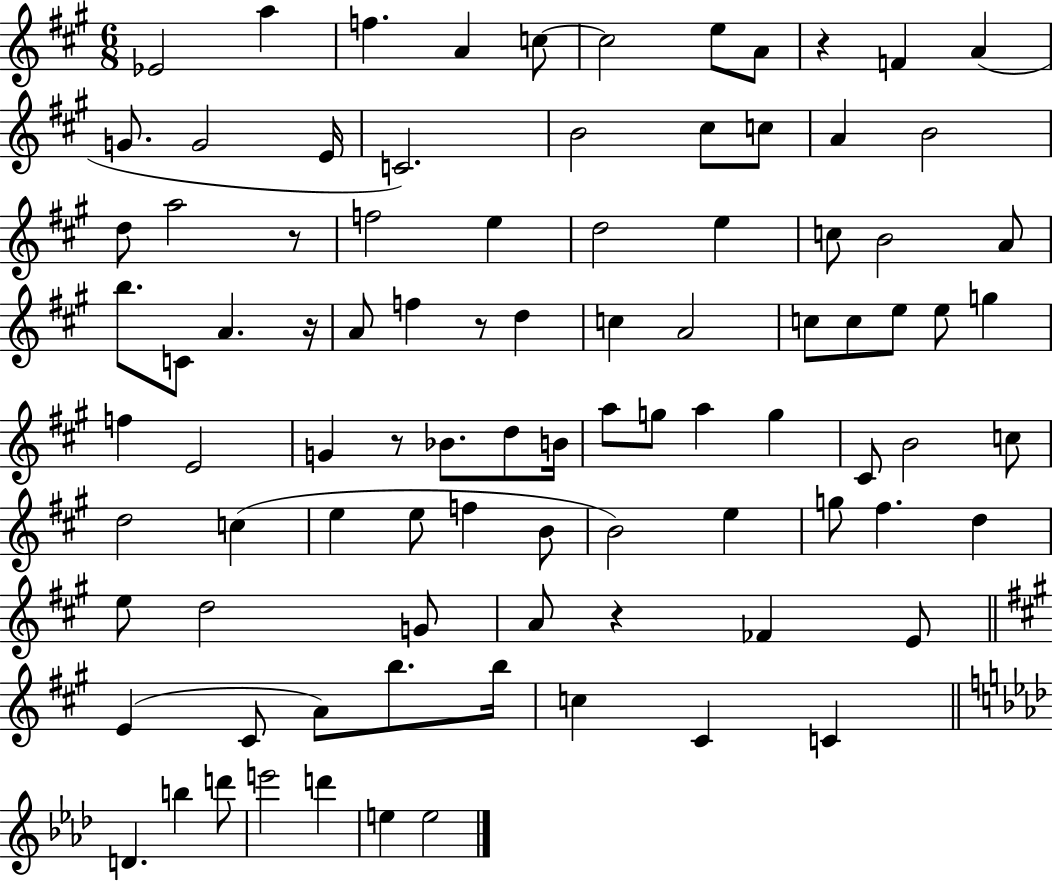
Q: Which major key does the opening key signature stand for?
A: A major